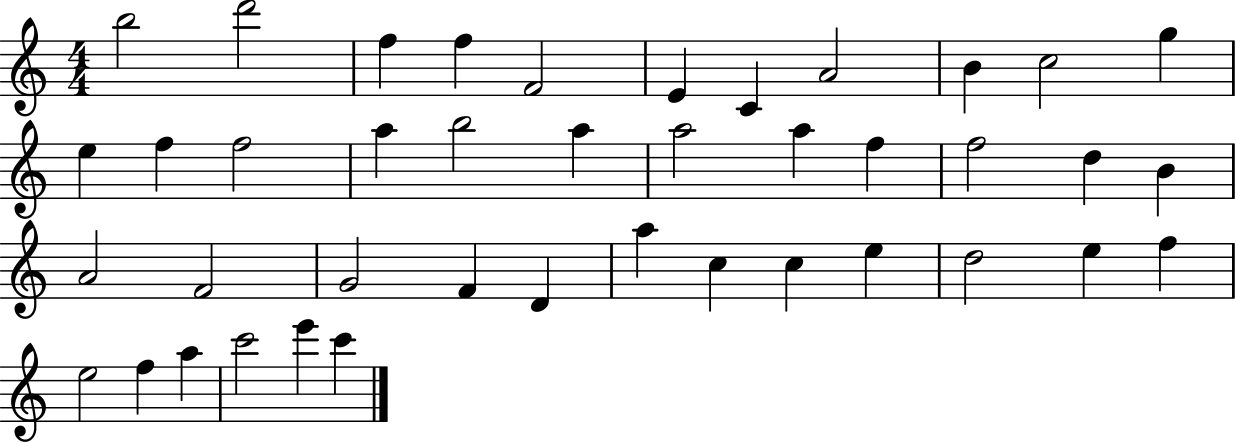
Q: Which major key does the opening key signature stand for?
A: C major